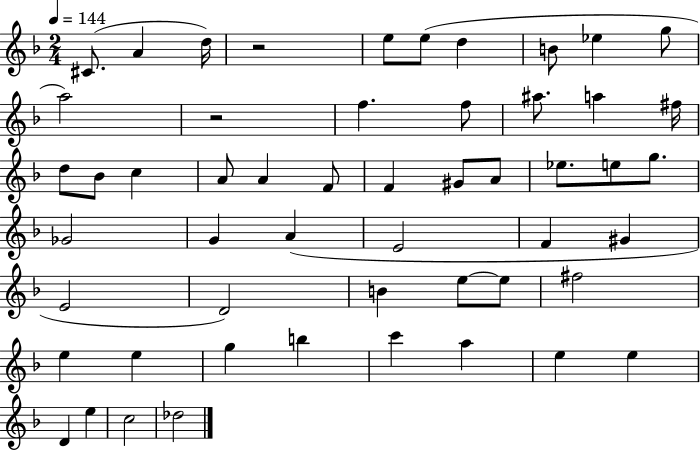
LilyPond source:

{
  \clef treble
  \numericTimeSignature
  \time 2/4
  \key f \major
  \tempo 4 = 144
  cis'8.( a'4 d''16) | r2 | e''8 e''8( d''4 | b'8 ees''4 g''8 | \break a''2) | r2 | f''4. f''8 | ais''8. a''4 fis''16 | \break d''8 bes'8 c''4 | a'8 a'4 f'8 | f'4 gis'8 a'8 | ees''8. e''8 g''8. | \break ges'2 | g'4 a'4( | e'2 | f'4 gis'4 | \break e'2 | d'2) | b'4 e''8~ e''8 | fis''2 | \break e''4 e''4 | g''4 b''4 | c'''4 a''4 | e''4 e''4 | \break d'4 e''4 | c''2 | des''2 | \bar "|."
}